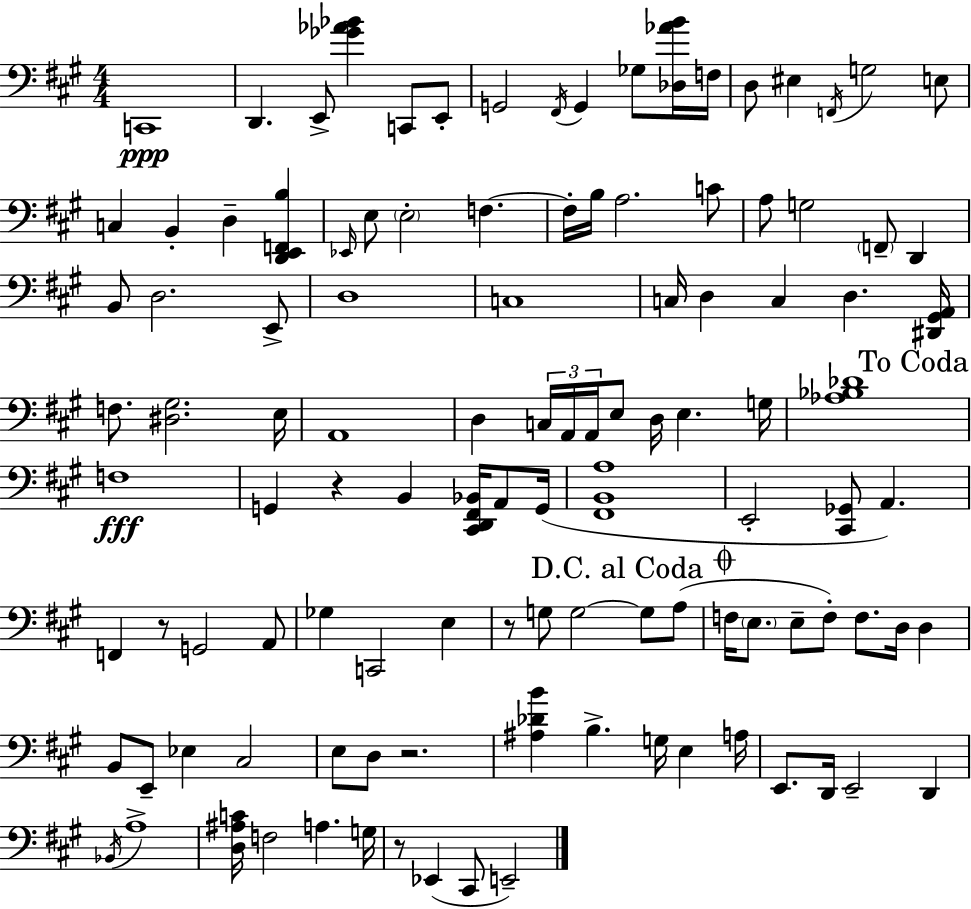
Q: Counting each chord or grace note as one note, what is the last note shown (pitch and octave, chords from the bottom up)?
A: E2